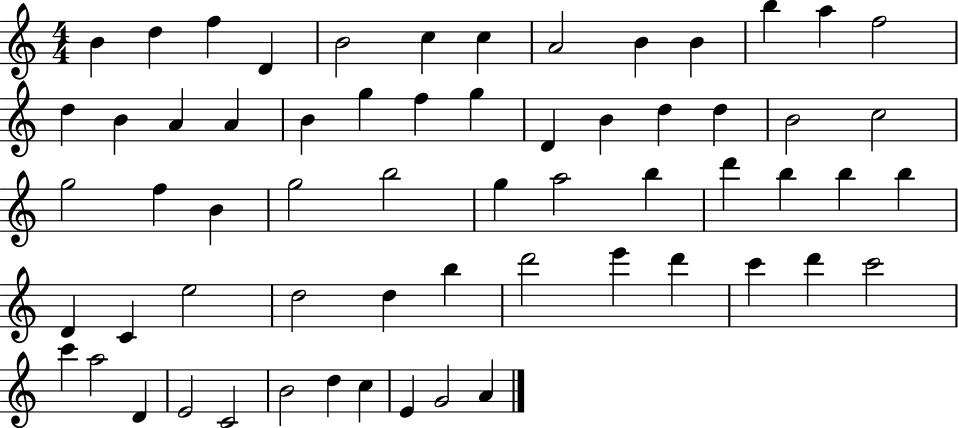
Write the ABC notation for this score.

X:1
T:
M:4/4
L:1/8
K:C
B2 d2 f2 D2 | B4 c2 c2 | A4 B2 B2 | b2 a2 f4 |
d2 B2 A2 A2 | B2 g2 f2 g2 | D2 B2 d2 d2 | B4 c4 |
g4 f2 B2 | g4 b4 | g2 a4 b2 | d'2 b2 b2 b2 |
D2 C2 e4 | d4 d2 b2 | d'4 e'2 d'2 | c'2 d'2 c'4 |
c'2 a4 D2 | E4 C4 | B4 d2 c2 | E2 G4 A2 |]